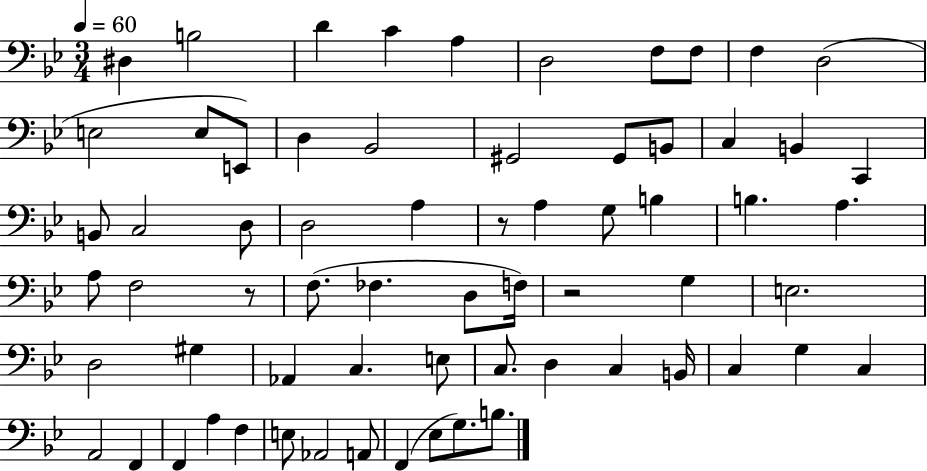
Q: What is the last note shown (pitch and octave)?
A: B3